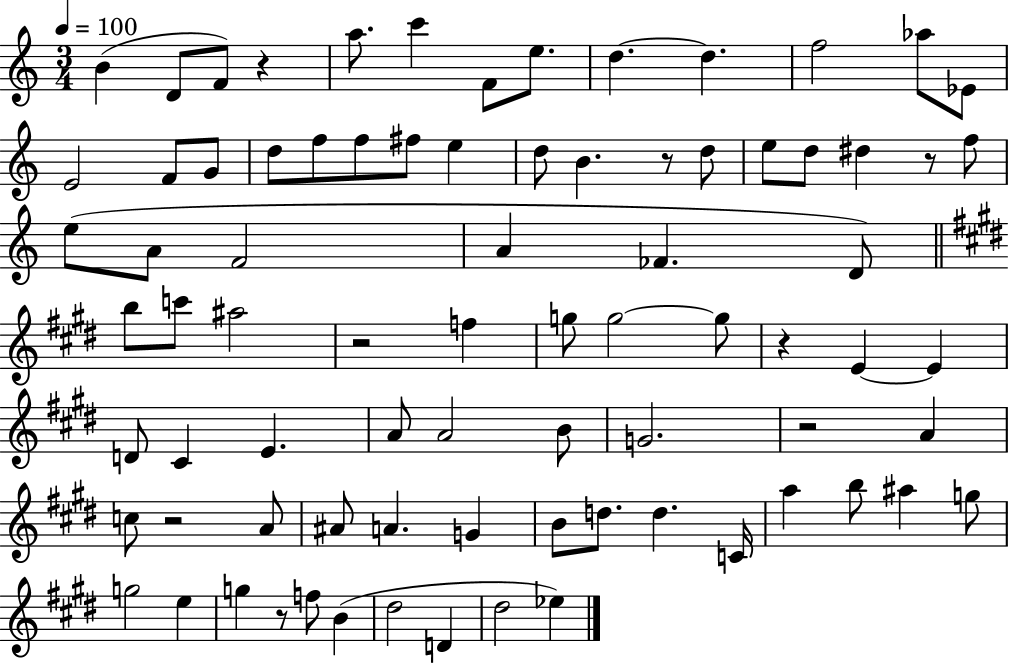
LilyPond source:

{
  \clef treble
  \numericTimeSignature
  \time 3/4
  \key c \major
  \tempo 4 = 100
  b'4( d'8 f'8) r4 | a''8. c'''4 f'8 e''8. | d''4.~ d''4. | f''2 aes''8 ees'8 | \break e'2 f'8 g'8 | d''8 f''8 f''8 fis''8 e''4 | d''8 b'4. r8 d''8 | e''8 d''8 dis''4 r8 f''8 | \break e''8( a'8 f'2 | a'4 fes'4. d'8) | \bar "||" \break \key e \major b''8 c'''8 ais''2 | r2 f''4 | g''8 g''2~ g''8 | r4 e'4~ e'4 | \break d'8 cis'4 e'4. | a'8 a'2 b'8 | g'2. | r2 a'4 | \break c''8 r2 a'8 | ais'8 a'4. g'4 | b'8 d''8. d''4. c'16 | a''4 b''8 ais''4 g''8 | \break g''2 e''4 | g''4 r8 f''8 b'4( | dis''2 d'4 | dis''2 ees''4) | \break \bar "|."
}